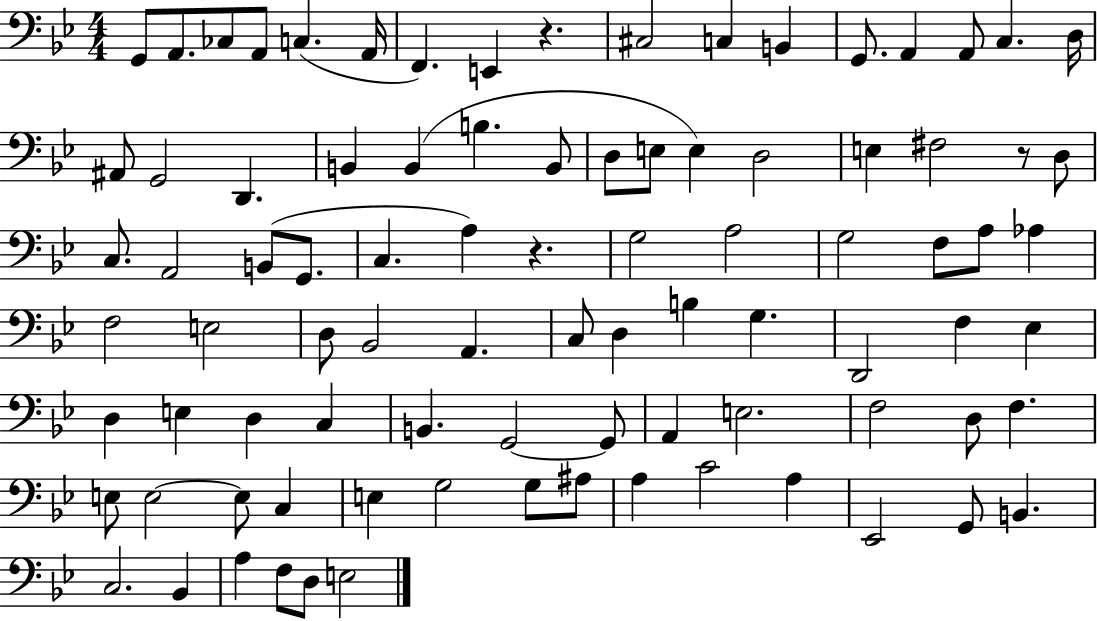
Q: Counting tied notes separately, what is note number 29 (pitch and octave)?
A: F#3